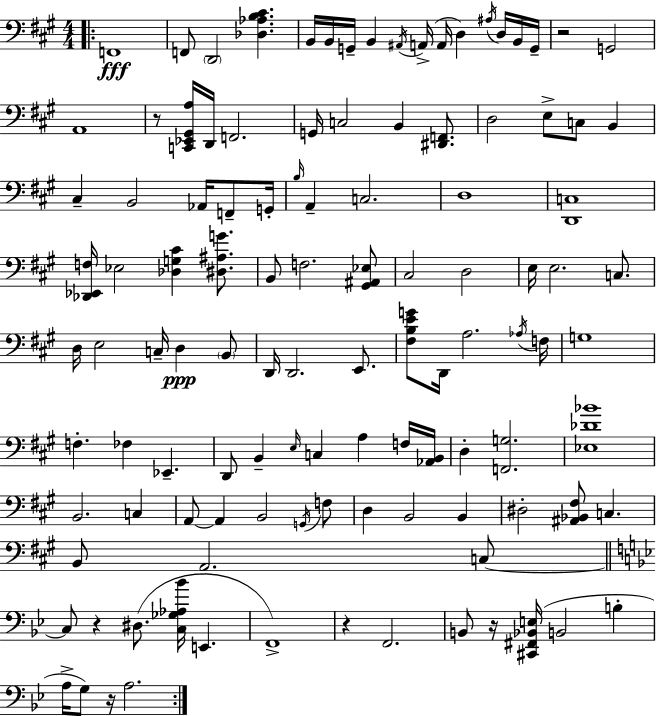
{
  \clef bass
  \numericTimeSignature
  \time 4/4
  \key a \major
  \repeat volta 2 { \bar ".|:" f,1\fff | f,8 \parenthesize d,2 <des aes b cis'>4. | b,16 b,16 g,16-- b,4 \acciaccatura { ais,16 }( a,16-> a,16 d4) \acciaccatura { ais16 } d16 b,16 g,16-- | r2 g,2 | \break a,1 | r8 <c, ees, gis, a>16 d,16 f,2. | g,16 c2 b,4 <dis, f,>8. | d2 e8-> c8 b,4 | \break cis4-- b,2 aes,16 f,8-- g,16-. | \grace { b16 } a,4-- c2. | d1 | <d, c>1 | \break <des, ees, f>16 ees2 <des g cis'>4 <dis ais g'>8. | b,8 f2. <gis, ais, ees>8 | cis2 d2 | e16 e2. c8. | \break d16 e2 c16-- d4\ppp \parenthesize b,8 | d,16 d,2. e,8. | <fis b e' g'>8 d,16 a2. \acciaccatura { aes16 } f16 | g1 | \break f4.-. fes4 ees,4.-- | d,8 b,4-- \grace { e16 } c4 a4 f16 <aes, b,>16 | d4-. <f, g>2. | <ees des' bes'>1 | \break b,2. c4 | a,8~ a,4 b,2 \acciaccatura { g,16 } f8 | d4 b,2 b,4 | dis2-. <ais, bes, fis>8 c4. | \break b,8 a,2. c8~ | \bar "||" \break \key bes \major c8 r4 dis8.( <c ges aes bes'>16 e,4. | f,1->) | r4 f,2. | b,8 r16 <cis, fis, bes, e>16( b,2 b4-. | \break a16-> g8) r16 a2. | }
}